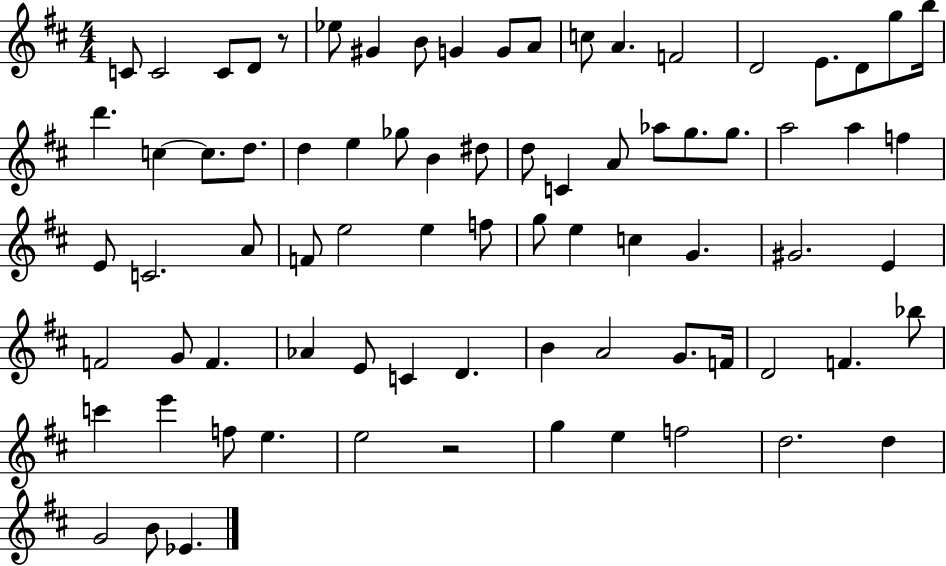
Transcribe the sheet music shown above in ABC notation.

X:1
T:
M:4/4
L:1/8
K:D
=C =C4 =C D z | _e ^G2 B =G2 =G A | =c A3 =F4 | D4 E3/2 D g b/2 |
d'3 =c2- =c3/2 d3/2 | d2 e2 _g B2 ^d | d =C2 A _a g3/2 g3/2 | a4 a2 =f2 |
E =C6 A | =F e4 e2 =f | g e2 =c2 G3 | ^G6 E2 |
=F4 G =F3 | _A2 E =C2 D3 | B2 A4 G3/2 =F/2 | D4 =F3 _b |
=c'2 e'2 =f e3 | e4 z4 | g2 e2 =f4 | d6 d2 |
G4 B _E3 |]